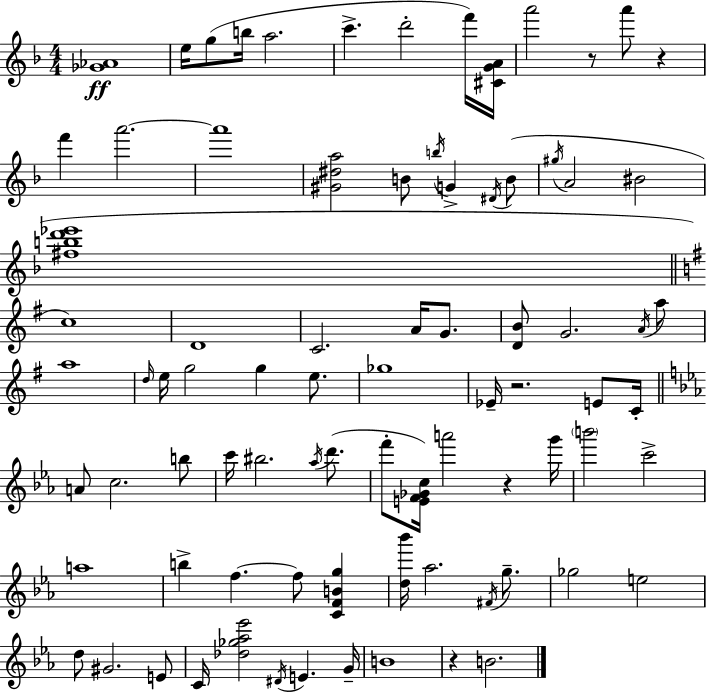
{
  \clef treble
  \numericTimeSignature
  \time 4/4
  \key f \major
  <ges' aes'>1\ff | e''16 g''8( b''16 a''2. | c'''4.-> d'''2-. f'''16) <cis' g' a'>16 | a'''2 r8 a'''8 r4 | \break f'''4 a'''2.~ | a'''1 | <gis' dis'' a''>2 b'8 \acciaccatura { b''16 } g'4-> \acciaccatura { dis'16 } b'8( | \acciaccatura { gis''16 } a'2 bis'2 | \break <fis'' b'' d''' ees'''>1 | \bar "||" \break \key e \minor c''1) | d'1 | c'2. a'16 g'8. | <d' b'>8 g'2. \acciaccatura { a'16 } a''8 | \break a''1 | \grace { d''16 } e''16 g''2 g''4 e''8. | ges''1 | ees'16-- r2. e'8 c'16-. | \break \bar "||" \break \key c \minor a'8 c''2. b''8 | c'''16 bis''2. \acciaccatura { aes''16 } d'''8.( | f'''8-. <e' f' ges' c''>16) a'''2 r4 g'''16 | \parenthesize b'''2 c'''2-> | \break a''1 | b''4-> f''4.~ f''8 <c' f' b' g''>4 | <d'' bes'''>16 aes''2. \acciaccatura { fis'16 } g''8.-- | ges''2 e''2 | \break d''8 gis'2. e'8 | c'16 <des'' ges'' aes'' ees'''>2 \acciaccatura { dis'16 } e'4. g'16-- | b'1 | r4 b'2. | \break \bar "|."
}